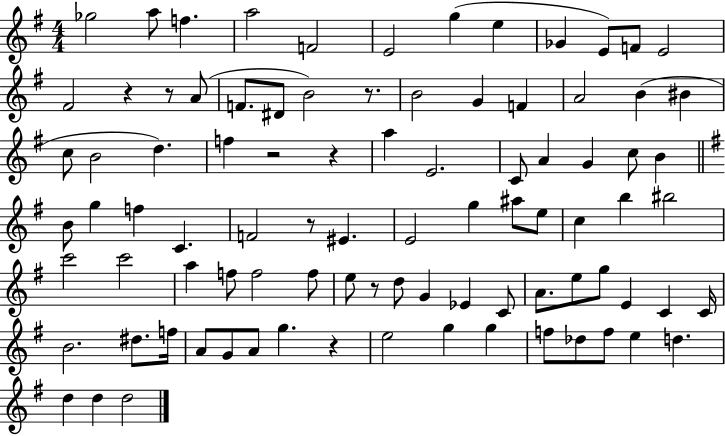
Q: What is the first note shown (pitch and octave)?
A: Gb5